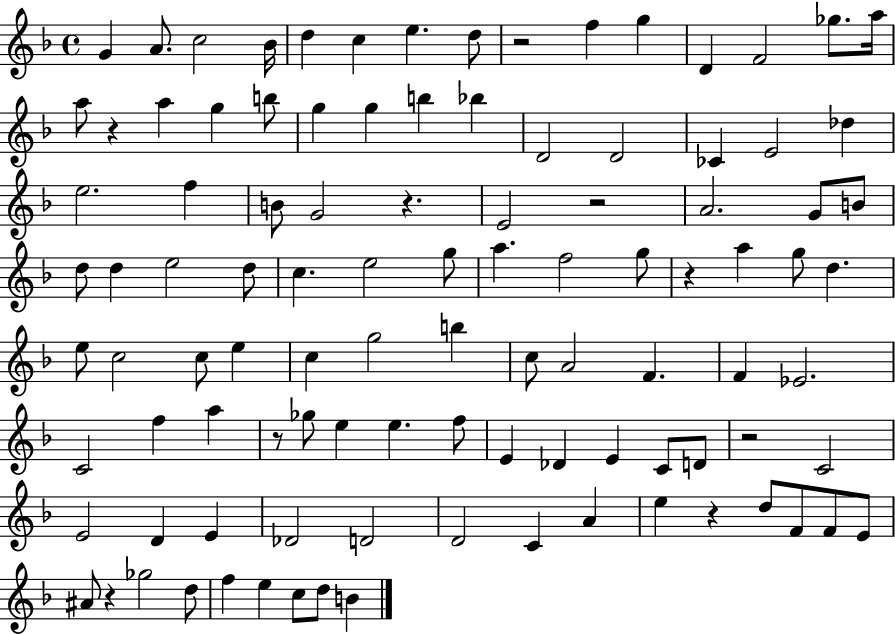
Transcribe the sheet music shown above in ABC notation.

X:1
T:
M:C
L:1/8
K:F
G2 A3/2 c4 B/2 | d2 c2 e3 d | z4 f2 g2 | D2 F4 _g3/2 a/2 |
a z2 a2 g2 =b | g2 g2 =b2 _b2 | D4 D4 | _C2 E4 _d2 |
e6 f2 | =B G4 z3 | E4 z4 | A6 G =B |
d d2 e4 d | c3 e4 g | a3 f4 g | z2 a2 g d3 |
e c4 c e2 | c2 g4 =b2 | c A4 F3 | F2 _E6 |
C4 f2 a2 | z _g e2 e3 f | E2 _D2 E2 C =D | z4 C4 |
E4 D2 E2 | _D4 =D4 | D4 C2 A2 | e2 z2 d F F E |
^A z2 _g4 d | f2 e2 c d =B2 |]